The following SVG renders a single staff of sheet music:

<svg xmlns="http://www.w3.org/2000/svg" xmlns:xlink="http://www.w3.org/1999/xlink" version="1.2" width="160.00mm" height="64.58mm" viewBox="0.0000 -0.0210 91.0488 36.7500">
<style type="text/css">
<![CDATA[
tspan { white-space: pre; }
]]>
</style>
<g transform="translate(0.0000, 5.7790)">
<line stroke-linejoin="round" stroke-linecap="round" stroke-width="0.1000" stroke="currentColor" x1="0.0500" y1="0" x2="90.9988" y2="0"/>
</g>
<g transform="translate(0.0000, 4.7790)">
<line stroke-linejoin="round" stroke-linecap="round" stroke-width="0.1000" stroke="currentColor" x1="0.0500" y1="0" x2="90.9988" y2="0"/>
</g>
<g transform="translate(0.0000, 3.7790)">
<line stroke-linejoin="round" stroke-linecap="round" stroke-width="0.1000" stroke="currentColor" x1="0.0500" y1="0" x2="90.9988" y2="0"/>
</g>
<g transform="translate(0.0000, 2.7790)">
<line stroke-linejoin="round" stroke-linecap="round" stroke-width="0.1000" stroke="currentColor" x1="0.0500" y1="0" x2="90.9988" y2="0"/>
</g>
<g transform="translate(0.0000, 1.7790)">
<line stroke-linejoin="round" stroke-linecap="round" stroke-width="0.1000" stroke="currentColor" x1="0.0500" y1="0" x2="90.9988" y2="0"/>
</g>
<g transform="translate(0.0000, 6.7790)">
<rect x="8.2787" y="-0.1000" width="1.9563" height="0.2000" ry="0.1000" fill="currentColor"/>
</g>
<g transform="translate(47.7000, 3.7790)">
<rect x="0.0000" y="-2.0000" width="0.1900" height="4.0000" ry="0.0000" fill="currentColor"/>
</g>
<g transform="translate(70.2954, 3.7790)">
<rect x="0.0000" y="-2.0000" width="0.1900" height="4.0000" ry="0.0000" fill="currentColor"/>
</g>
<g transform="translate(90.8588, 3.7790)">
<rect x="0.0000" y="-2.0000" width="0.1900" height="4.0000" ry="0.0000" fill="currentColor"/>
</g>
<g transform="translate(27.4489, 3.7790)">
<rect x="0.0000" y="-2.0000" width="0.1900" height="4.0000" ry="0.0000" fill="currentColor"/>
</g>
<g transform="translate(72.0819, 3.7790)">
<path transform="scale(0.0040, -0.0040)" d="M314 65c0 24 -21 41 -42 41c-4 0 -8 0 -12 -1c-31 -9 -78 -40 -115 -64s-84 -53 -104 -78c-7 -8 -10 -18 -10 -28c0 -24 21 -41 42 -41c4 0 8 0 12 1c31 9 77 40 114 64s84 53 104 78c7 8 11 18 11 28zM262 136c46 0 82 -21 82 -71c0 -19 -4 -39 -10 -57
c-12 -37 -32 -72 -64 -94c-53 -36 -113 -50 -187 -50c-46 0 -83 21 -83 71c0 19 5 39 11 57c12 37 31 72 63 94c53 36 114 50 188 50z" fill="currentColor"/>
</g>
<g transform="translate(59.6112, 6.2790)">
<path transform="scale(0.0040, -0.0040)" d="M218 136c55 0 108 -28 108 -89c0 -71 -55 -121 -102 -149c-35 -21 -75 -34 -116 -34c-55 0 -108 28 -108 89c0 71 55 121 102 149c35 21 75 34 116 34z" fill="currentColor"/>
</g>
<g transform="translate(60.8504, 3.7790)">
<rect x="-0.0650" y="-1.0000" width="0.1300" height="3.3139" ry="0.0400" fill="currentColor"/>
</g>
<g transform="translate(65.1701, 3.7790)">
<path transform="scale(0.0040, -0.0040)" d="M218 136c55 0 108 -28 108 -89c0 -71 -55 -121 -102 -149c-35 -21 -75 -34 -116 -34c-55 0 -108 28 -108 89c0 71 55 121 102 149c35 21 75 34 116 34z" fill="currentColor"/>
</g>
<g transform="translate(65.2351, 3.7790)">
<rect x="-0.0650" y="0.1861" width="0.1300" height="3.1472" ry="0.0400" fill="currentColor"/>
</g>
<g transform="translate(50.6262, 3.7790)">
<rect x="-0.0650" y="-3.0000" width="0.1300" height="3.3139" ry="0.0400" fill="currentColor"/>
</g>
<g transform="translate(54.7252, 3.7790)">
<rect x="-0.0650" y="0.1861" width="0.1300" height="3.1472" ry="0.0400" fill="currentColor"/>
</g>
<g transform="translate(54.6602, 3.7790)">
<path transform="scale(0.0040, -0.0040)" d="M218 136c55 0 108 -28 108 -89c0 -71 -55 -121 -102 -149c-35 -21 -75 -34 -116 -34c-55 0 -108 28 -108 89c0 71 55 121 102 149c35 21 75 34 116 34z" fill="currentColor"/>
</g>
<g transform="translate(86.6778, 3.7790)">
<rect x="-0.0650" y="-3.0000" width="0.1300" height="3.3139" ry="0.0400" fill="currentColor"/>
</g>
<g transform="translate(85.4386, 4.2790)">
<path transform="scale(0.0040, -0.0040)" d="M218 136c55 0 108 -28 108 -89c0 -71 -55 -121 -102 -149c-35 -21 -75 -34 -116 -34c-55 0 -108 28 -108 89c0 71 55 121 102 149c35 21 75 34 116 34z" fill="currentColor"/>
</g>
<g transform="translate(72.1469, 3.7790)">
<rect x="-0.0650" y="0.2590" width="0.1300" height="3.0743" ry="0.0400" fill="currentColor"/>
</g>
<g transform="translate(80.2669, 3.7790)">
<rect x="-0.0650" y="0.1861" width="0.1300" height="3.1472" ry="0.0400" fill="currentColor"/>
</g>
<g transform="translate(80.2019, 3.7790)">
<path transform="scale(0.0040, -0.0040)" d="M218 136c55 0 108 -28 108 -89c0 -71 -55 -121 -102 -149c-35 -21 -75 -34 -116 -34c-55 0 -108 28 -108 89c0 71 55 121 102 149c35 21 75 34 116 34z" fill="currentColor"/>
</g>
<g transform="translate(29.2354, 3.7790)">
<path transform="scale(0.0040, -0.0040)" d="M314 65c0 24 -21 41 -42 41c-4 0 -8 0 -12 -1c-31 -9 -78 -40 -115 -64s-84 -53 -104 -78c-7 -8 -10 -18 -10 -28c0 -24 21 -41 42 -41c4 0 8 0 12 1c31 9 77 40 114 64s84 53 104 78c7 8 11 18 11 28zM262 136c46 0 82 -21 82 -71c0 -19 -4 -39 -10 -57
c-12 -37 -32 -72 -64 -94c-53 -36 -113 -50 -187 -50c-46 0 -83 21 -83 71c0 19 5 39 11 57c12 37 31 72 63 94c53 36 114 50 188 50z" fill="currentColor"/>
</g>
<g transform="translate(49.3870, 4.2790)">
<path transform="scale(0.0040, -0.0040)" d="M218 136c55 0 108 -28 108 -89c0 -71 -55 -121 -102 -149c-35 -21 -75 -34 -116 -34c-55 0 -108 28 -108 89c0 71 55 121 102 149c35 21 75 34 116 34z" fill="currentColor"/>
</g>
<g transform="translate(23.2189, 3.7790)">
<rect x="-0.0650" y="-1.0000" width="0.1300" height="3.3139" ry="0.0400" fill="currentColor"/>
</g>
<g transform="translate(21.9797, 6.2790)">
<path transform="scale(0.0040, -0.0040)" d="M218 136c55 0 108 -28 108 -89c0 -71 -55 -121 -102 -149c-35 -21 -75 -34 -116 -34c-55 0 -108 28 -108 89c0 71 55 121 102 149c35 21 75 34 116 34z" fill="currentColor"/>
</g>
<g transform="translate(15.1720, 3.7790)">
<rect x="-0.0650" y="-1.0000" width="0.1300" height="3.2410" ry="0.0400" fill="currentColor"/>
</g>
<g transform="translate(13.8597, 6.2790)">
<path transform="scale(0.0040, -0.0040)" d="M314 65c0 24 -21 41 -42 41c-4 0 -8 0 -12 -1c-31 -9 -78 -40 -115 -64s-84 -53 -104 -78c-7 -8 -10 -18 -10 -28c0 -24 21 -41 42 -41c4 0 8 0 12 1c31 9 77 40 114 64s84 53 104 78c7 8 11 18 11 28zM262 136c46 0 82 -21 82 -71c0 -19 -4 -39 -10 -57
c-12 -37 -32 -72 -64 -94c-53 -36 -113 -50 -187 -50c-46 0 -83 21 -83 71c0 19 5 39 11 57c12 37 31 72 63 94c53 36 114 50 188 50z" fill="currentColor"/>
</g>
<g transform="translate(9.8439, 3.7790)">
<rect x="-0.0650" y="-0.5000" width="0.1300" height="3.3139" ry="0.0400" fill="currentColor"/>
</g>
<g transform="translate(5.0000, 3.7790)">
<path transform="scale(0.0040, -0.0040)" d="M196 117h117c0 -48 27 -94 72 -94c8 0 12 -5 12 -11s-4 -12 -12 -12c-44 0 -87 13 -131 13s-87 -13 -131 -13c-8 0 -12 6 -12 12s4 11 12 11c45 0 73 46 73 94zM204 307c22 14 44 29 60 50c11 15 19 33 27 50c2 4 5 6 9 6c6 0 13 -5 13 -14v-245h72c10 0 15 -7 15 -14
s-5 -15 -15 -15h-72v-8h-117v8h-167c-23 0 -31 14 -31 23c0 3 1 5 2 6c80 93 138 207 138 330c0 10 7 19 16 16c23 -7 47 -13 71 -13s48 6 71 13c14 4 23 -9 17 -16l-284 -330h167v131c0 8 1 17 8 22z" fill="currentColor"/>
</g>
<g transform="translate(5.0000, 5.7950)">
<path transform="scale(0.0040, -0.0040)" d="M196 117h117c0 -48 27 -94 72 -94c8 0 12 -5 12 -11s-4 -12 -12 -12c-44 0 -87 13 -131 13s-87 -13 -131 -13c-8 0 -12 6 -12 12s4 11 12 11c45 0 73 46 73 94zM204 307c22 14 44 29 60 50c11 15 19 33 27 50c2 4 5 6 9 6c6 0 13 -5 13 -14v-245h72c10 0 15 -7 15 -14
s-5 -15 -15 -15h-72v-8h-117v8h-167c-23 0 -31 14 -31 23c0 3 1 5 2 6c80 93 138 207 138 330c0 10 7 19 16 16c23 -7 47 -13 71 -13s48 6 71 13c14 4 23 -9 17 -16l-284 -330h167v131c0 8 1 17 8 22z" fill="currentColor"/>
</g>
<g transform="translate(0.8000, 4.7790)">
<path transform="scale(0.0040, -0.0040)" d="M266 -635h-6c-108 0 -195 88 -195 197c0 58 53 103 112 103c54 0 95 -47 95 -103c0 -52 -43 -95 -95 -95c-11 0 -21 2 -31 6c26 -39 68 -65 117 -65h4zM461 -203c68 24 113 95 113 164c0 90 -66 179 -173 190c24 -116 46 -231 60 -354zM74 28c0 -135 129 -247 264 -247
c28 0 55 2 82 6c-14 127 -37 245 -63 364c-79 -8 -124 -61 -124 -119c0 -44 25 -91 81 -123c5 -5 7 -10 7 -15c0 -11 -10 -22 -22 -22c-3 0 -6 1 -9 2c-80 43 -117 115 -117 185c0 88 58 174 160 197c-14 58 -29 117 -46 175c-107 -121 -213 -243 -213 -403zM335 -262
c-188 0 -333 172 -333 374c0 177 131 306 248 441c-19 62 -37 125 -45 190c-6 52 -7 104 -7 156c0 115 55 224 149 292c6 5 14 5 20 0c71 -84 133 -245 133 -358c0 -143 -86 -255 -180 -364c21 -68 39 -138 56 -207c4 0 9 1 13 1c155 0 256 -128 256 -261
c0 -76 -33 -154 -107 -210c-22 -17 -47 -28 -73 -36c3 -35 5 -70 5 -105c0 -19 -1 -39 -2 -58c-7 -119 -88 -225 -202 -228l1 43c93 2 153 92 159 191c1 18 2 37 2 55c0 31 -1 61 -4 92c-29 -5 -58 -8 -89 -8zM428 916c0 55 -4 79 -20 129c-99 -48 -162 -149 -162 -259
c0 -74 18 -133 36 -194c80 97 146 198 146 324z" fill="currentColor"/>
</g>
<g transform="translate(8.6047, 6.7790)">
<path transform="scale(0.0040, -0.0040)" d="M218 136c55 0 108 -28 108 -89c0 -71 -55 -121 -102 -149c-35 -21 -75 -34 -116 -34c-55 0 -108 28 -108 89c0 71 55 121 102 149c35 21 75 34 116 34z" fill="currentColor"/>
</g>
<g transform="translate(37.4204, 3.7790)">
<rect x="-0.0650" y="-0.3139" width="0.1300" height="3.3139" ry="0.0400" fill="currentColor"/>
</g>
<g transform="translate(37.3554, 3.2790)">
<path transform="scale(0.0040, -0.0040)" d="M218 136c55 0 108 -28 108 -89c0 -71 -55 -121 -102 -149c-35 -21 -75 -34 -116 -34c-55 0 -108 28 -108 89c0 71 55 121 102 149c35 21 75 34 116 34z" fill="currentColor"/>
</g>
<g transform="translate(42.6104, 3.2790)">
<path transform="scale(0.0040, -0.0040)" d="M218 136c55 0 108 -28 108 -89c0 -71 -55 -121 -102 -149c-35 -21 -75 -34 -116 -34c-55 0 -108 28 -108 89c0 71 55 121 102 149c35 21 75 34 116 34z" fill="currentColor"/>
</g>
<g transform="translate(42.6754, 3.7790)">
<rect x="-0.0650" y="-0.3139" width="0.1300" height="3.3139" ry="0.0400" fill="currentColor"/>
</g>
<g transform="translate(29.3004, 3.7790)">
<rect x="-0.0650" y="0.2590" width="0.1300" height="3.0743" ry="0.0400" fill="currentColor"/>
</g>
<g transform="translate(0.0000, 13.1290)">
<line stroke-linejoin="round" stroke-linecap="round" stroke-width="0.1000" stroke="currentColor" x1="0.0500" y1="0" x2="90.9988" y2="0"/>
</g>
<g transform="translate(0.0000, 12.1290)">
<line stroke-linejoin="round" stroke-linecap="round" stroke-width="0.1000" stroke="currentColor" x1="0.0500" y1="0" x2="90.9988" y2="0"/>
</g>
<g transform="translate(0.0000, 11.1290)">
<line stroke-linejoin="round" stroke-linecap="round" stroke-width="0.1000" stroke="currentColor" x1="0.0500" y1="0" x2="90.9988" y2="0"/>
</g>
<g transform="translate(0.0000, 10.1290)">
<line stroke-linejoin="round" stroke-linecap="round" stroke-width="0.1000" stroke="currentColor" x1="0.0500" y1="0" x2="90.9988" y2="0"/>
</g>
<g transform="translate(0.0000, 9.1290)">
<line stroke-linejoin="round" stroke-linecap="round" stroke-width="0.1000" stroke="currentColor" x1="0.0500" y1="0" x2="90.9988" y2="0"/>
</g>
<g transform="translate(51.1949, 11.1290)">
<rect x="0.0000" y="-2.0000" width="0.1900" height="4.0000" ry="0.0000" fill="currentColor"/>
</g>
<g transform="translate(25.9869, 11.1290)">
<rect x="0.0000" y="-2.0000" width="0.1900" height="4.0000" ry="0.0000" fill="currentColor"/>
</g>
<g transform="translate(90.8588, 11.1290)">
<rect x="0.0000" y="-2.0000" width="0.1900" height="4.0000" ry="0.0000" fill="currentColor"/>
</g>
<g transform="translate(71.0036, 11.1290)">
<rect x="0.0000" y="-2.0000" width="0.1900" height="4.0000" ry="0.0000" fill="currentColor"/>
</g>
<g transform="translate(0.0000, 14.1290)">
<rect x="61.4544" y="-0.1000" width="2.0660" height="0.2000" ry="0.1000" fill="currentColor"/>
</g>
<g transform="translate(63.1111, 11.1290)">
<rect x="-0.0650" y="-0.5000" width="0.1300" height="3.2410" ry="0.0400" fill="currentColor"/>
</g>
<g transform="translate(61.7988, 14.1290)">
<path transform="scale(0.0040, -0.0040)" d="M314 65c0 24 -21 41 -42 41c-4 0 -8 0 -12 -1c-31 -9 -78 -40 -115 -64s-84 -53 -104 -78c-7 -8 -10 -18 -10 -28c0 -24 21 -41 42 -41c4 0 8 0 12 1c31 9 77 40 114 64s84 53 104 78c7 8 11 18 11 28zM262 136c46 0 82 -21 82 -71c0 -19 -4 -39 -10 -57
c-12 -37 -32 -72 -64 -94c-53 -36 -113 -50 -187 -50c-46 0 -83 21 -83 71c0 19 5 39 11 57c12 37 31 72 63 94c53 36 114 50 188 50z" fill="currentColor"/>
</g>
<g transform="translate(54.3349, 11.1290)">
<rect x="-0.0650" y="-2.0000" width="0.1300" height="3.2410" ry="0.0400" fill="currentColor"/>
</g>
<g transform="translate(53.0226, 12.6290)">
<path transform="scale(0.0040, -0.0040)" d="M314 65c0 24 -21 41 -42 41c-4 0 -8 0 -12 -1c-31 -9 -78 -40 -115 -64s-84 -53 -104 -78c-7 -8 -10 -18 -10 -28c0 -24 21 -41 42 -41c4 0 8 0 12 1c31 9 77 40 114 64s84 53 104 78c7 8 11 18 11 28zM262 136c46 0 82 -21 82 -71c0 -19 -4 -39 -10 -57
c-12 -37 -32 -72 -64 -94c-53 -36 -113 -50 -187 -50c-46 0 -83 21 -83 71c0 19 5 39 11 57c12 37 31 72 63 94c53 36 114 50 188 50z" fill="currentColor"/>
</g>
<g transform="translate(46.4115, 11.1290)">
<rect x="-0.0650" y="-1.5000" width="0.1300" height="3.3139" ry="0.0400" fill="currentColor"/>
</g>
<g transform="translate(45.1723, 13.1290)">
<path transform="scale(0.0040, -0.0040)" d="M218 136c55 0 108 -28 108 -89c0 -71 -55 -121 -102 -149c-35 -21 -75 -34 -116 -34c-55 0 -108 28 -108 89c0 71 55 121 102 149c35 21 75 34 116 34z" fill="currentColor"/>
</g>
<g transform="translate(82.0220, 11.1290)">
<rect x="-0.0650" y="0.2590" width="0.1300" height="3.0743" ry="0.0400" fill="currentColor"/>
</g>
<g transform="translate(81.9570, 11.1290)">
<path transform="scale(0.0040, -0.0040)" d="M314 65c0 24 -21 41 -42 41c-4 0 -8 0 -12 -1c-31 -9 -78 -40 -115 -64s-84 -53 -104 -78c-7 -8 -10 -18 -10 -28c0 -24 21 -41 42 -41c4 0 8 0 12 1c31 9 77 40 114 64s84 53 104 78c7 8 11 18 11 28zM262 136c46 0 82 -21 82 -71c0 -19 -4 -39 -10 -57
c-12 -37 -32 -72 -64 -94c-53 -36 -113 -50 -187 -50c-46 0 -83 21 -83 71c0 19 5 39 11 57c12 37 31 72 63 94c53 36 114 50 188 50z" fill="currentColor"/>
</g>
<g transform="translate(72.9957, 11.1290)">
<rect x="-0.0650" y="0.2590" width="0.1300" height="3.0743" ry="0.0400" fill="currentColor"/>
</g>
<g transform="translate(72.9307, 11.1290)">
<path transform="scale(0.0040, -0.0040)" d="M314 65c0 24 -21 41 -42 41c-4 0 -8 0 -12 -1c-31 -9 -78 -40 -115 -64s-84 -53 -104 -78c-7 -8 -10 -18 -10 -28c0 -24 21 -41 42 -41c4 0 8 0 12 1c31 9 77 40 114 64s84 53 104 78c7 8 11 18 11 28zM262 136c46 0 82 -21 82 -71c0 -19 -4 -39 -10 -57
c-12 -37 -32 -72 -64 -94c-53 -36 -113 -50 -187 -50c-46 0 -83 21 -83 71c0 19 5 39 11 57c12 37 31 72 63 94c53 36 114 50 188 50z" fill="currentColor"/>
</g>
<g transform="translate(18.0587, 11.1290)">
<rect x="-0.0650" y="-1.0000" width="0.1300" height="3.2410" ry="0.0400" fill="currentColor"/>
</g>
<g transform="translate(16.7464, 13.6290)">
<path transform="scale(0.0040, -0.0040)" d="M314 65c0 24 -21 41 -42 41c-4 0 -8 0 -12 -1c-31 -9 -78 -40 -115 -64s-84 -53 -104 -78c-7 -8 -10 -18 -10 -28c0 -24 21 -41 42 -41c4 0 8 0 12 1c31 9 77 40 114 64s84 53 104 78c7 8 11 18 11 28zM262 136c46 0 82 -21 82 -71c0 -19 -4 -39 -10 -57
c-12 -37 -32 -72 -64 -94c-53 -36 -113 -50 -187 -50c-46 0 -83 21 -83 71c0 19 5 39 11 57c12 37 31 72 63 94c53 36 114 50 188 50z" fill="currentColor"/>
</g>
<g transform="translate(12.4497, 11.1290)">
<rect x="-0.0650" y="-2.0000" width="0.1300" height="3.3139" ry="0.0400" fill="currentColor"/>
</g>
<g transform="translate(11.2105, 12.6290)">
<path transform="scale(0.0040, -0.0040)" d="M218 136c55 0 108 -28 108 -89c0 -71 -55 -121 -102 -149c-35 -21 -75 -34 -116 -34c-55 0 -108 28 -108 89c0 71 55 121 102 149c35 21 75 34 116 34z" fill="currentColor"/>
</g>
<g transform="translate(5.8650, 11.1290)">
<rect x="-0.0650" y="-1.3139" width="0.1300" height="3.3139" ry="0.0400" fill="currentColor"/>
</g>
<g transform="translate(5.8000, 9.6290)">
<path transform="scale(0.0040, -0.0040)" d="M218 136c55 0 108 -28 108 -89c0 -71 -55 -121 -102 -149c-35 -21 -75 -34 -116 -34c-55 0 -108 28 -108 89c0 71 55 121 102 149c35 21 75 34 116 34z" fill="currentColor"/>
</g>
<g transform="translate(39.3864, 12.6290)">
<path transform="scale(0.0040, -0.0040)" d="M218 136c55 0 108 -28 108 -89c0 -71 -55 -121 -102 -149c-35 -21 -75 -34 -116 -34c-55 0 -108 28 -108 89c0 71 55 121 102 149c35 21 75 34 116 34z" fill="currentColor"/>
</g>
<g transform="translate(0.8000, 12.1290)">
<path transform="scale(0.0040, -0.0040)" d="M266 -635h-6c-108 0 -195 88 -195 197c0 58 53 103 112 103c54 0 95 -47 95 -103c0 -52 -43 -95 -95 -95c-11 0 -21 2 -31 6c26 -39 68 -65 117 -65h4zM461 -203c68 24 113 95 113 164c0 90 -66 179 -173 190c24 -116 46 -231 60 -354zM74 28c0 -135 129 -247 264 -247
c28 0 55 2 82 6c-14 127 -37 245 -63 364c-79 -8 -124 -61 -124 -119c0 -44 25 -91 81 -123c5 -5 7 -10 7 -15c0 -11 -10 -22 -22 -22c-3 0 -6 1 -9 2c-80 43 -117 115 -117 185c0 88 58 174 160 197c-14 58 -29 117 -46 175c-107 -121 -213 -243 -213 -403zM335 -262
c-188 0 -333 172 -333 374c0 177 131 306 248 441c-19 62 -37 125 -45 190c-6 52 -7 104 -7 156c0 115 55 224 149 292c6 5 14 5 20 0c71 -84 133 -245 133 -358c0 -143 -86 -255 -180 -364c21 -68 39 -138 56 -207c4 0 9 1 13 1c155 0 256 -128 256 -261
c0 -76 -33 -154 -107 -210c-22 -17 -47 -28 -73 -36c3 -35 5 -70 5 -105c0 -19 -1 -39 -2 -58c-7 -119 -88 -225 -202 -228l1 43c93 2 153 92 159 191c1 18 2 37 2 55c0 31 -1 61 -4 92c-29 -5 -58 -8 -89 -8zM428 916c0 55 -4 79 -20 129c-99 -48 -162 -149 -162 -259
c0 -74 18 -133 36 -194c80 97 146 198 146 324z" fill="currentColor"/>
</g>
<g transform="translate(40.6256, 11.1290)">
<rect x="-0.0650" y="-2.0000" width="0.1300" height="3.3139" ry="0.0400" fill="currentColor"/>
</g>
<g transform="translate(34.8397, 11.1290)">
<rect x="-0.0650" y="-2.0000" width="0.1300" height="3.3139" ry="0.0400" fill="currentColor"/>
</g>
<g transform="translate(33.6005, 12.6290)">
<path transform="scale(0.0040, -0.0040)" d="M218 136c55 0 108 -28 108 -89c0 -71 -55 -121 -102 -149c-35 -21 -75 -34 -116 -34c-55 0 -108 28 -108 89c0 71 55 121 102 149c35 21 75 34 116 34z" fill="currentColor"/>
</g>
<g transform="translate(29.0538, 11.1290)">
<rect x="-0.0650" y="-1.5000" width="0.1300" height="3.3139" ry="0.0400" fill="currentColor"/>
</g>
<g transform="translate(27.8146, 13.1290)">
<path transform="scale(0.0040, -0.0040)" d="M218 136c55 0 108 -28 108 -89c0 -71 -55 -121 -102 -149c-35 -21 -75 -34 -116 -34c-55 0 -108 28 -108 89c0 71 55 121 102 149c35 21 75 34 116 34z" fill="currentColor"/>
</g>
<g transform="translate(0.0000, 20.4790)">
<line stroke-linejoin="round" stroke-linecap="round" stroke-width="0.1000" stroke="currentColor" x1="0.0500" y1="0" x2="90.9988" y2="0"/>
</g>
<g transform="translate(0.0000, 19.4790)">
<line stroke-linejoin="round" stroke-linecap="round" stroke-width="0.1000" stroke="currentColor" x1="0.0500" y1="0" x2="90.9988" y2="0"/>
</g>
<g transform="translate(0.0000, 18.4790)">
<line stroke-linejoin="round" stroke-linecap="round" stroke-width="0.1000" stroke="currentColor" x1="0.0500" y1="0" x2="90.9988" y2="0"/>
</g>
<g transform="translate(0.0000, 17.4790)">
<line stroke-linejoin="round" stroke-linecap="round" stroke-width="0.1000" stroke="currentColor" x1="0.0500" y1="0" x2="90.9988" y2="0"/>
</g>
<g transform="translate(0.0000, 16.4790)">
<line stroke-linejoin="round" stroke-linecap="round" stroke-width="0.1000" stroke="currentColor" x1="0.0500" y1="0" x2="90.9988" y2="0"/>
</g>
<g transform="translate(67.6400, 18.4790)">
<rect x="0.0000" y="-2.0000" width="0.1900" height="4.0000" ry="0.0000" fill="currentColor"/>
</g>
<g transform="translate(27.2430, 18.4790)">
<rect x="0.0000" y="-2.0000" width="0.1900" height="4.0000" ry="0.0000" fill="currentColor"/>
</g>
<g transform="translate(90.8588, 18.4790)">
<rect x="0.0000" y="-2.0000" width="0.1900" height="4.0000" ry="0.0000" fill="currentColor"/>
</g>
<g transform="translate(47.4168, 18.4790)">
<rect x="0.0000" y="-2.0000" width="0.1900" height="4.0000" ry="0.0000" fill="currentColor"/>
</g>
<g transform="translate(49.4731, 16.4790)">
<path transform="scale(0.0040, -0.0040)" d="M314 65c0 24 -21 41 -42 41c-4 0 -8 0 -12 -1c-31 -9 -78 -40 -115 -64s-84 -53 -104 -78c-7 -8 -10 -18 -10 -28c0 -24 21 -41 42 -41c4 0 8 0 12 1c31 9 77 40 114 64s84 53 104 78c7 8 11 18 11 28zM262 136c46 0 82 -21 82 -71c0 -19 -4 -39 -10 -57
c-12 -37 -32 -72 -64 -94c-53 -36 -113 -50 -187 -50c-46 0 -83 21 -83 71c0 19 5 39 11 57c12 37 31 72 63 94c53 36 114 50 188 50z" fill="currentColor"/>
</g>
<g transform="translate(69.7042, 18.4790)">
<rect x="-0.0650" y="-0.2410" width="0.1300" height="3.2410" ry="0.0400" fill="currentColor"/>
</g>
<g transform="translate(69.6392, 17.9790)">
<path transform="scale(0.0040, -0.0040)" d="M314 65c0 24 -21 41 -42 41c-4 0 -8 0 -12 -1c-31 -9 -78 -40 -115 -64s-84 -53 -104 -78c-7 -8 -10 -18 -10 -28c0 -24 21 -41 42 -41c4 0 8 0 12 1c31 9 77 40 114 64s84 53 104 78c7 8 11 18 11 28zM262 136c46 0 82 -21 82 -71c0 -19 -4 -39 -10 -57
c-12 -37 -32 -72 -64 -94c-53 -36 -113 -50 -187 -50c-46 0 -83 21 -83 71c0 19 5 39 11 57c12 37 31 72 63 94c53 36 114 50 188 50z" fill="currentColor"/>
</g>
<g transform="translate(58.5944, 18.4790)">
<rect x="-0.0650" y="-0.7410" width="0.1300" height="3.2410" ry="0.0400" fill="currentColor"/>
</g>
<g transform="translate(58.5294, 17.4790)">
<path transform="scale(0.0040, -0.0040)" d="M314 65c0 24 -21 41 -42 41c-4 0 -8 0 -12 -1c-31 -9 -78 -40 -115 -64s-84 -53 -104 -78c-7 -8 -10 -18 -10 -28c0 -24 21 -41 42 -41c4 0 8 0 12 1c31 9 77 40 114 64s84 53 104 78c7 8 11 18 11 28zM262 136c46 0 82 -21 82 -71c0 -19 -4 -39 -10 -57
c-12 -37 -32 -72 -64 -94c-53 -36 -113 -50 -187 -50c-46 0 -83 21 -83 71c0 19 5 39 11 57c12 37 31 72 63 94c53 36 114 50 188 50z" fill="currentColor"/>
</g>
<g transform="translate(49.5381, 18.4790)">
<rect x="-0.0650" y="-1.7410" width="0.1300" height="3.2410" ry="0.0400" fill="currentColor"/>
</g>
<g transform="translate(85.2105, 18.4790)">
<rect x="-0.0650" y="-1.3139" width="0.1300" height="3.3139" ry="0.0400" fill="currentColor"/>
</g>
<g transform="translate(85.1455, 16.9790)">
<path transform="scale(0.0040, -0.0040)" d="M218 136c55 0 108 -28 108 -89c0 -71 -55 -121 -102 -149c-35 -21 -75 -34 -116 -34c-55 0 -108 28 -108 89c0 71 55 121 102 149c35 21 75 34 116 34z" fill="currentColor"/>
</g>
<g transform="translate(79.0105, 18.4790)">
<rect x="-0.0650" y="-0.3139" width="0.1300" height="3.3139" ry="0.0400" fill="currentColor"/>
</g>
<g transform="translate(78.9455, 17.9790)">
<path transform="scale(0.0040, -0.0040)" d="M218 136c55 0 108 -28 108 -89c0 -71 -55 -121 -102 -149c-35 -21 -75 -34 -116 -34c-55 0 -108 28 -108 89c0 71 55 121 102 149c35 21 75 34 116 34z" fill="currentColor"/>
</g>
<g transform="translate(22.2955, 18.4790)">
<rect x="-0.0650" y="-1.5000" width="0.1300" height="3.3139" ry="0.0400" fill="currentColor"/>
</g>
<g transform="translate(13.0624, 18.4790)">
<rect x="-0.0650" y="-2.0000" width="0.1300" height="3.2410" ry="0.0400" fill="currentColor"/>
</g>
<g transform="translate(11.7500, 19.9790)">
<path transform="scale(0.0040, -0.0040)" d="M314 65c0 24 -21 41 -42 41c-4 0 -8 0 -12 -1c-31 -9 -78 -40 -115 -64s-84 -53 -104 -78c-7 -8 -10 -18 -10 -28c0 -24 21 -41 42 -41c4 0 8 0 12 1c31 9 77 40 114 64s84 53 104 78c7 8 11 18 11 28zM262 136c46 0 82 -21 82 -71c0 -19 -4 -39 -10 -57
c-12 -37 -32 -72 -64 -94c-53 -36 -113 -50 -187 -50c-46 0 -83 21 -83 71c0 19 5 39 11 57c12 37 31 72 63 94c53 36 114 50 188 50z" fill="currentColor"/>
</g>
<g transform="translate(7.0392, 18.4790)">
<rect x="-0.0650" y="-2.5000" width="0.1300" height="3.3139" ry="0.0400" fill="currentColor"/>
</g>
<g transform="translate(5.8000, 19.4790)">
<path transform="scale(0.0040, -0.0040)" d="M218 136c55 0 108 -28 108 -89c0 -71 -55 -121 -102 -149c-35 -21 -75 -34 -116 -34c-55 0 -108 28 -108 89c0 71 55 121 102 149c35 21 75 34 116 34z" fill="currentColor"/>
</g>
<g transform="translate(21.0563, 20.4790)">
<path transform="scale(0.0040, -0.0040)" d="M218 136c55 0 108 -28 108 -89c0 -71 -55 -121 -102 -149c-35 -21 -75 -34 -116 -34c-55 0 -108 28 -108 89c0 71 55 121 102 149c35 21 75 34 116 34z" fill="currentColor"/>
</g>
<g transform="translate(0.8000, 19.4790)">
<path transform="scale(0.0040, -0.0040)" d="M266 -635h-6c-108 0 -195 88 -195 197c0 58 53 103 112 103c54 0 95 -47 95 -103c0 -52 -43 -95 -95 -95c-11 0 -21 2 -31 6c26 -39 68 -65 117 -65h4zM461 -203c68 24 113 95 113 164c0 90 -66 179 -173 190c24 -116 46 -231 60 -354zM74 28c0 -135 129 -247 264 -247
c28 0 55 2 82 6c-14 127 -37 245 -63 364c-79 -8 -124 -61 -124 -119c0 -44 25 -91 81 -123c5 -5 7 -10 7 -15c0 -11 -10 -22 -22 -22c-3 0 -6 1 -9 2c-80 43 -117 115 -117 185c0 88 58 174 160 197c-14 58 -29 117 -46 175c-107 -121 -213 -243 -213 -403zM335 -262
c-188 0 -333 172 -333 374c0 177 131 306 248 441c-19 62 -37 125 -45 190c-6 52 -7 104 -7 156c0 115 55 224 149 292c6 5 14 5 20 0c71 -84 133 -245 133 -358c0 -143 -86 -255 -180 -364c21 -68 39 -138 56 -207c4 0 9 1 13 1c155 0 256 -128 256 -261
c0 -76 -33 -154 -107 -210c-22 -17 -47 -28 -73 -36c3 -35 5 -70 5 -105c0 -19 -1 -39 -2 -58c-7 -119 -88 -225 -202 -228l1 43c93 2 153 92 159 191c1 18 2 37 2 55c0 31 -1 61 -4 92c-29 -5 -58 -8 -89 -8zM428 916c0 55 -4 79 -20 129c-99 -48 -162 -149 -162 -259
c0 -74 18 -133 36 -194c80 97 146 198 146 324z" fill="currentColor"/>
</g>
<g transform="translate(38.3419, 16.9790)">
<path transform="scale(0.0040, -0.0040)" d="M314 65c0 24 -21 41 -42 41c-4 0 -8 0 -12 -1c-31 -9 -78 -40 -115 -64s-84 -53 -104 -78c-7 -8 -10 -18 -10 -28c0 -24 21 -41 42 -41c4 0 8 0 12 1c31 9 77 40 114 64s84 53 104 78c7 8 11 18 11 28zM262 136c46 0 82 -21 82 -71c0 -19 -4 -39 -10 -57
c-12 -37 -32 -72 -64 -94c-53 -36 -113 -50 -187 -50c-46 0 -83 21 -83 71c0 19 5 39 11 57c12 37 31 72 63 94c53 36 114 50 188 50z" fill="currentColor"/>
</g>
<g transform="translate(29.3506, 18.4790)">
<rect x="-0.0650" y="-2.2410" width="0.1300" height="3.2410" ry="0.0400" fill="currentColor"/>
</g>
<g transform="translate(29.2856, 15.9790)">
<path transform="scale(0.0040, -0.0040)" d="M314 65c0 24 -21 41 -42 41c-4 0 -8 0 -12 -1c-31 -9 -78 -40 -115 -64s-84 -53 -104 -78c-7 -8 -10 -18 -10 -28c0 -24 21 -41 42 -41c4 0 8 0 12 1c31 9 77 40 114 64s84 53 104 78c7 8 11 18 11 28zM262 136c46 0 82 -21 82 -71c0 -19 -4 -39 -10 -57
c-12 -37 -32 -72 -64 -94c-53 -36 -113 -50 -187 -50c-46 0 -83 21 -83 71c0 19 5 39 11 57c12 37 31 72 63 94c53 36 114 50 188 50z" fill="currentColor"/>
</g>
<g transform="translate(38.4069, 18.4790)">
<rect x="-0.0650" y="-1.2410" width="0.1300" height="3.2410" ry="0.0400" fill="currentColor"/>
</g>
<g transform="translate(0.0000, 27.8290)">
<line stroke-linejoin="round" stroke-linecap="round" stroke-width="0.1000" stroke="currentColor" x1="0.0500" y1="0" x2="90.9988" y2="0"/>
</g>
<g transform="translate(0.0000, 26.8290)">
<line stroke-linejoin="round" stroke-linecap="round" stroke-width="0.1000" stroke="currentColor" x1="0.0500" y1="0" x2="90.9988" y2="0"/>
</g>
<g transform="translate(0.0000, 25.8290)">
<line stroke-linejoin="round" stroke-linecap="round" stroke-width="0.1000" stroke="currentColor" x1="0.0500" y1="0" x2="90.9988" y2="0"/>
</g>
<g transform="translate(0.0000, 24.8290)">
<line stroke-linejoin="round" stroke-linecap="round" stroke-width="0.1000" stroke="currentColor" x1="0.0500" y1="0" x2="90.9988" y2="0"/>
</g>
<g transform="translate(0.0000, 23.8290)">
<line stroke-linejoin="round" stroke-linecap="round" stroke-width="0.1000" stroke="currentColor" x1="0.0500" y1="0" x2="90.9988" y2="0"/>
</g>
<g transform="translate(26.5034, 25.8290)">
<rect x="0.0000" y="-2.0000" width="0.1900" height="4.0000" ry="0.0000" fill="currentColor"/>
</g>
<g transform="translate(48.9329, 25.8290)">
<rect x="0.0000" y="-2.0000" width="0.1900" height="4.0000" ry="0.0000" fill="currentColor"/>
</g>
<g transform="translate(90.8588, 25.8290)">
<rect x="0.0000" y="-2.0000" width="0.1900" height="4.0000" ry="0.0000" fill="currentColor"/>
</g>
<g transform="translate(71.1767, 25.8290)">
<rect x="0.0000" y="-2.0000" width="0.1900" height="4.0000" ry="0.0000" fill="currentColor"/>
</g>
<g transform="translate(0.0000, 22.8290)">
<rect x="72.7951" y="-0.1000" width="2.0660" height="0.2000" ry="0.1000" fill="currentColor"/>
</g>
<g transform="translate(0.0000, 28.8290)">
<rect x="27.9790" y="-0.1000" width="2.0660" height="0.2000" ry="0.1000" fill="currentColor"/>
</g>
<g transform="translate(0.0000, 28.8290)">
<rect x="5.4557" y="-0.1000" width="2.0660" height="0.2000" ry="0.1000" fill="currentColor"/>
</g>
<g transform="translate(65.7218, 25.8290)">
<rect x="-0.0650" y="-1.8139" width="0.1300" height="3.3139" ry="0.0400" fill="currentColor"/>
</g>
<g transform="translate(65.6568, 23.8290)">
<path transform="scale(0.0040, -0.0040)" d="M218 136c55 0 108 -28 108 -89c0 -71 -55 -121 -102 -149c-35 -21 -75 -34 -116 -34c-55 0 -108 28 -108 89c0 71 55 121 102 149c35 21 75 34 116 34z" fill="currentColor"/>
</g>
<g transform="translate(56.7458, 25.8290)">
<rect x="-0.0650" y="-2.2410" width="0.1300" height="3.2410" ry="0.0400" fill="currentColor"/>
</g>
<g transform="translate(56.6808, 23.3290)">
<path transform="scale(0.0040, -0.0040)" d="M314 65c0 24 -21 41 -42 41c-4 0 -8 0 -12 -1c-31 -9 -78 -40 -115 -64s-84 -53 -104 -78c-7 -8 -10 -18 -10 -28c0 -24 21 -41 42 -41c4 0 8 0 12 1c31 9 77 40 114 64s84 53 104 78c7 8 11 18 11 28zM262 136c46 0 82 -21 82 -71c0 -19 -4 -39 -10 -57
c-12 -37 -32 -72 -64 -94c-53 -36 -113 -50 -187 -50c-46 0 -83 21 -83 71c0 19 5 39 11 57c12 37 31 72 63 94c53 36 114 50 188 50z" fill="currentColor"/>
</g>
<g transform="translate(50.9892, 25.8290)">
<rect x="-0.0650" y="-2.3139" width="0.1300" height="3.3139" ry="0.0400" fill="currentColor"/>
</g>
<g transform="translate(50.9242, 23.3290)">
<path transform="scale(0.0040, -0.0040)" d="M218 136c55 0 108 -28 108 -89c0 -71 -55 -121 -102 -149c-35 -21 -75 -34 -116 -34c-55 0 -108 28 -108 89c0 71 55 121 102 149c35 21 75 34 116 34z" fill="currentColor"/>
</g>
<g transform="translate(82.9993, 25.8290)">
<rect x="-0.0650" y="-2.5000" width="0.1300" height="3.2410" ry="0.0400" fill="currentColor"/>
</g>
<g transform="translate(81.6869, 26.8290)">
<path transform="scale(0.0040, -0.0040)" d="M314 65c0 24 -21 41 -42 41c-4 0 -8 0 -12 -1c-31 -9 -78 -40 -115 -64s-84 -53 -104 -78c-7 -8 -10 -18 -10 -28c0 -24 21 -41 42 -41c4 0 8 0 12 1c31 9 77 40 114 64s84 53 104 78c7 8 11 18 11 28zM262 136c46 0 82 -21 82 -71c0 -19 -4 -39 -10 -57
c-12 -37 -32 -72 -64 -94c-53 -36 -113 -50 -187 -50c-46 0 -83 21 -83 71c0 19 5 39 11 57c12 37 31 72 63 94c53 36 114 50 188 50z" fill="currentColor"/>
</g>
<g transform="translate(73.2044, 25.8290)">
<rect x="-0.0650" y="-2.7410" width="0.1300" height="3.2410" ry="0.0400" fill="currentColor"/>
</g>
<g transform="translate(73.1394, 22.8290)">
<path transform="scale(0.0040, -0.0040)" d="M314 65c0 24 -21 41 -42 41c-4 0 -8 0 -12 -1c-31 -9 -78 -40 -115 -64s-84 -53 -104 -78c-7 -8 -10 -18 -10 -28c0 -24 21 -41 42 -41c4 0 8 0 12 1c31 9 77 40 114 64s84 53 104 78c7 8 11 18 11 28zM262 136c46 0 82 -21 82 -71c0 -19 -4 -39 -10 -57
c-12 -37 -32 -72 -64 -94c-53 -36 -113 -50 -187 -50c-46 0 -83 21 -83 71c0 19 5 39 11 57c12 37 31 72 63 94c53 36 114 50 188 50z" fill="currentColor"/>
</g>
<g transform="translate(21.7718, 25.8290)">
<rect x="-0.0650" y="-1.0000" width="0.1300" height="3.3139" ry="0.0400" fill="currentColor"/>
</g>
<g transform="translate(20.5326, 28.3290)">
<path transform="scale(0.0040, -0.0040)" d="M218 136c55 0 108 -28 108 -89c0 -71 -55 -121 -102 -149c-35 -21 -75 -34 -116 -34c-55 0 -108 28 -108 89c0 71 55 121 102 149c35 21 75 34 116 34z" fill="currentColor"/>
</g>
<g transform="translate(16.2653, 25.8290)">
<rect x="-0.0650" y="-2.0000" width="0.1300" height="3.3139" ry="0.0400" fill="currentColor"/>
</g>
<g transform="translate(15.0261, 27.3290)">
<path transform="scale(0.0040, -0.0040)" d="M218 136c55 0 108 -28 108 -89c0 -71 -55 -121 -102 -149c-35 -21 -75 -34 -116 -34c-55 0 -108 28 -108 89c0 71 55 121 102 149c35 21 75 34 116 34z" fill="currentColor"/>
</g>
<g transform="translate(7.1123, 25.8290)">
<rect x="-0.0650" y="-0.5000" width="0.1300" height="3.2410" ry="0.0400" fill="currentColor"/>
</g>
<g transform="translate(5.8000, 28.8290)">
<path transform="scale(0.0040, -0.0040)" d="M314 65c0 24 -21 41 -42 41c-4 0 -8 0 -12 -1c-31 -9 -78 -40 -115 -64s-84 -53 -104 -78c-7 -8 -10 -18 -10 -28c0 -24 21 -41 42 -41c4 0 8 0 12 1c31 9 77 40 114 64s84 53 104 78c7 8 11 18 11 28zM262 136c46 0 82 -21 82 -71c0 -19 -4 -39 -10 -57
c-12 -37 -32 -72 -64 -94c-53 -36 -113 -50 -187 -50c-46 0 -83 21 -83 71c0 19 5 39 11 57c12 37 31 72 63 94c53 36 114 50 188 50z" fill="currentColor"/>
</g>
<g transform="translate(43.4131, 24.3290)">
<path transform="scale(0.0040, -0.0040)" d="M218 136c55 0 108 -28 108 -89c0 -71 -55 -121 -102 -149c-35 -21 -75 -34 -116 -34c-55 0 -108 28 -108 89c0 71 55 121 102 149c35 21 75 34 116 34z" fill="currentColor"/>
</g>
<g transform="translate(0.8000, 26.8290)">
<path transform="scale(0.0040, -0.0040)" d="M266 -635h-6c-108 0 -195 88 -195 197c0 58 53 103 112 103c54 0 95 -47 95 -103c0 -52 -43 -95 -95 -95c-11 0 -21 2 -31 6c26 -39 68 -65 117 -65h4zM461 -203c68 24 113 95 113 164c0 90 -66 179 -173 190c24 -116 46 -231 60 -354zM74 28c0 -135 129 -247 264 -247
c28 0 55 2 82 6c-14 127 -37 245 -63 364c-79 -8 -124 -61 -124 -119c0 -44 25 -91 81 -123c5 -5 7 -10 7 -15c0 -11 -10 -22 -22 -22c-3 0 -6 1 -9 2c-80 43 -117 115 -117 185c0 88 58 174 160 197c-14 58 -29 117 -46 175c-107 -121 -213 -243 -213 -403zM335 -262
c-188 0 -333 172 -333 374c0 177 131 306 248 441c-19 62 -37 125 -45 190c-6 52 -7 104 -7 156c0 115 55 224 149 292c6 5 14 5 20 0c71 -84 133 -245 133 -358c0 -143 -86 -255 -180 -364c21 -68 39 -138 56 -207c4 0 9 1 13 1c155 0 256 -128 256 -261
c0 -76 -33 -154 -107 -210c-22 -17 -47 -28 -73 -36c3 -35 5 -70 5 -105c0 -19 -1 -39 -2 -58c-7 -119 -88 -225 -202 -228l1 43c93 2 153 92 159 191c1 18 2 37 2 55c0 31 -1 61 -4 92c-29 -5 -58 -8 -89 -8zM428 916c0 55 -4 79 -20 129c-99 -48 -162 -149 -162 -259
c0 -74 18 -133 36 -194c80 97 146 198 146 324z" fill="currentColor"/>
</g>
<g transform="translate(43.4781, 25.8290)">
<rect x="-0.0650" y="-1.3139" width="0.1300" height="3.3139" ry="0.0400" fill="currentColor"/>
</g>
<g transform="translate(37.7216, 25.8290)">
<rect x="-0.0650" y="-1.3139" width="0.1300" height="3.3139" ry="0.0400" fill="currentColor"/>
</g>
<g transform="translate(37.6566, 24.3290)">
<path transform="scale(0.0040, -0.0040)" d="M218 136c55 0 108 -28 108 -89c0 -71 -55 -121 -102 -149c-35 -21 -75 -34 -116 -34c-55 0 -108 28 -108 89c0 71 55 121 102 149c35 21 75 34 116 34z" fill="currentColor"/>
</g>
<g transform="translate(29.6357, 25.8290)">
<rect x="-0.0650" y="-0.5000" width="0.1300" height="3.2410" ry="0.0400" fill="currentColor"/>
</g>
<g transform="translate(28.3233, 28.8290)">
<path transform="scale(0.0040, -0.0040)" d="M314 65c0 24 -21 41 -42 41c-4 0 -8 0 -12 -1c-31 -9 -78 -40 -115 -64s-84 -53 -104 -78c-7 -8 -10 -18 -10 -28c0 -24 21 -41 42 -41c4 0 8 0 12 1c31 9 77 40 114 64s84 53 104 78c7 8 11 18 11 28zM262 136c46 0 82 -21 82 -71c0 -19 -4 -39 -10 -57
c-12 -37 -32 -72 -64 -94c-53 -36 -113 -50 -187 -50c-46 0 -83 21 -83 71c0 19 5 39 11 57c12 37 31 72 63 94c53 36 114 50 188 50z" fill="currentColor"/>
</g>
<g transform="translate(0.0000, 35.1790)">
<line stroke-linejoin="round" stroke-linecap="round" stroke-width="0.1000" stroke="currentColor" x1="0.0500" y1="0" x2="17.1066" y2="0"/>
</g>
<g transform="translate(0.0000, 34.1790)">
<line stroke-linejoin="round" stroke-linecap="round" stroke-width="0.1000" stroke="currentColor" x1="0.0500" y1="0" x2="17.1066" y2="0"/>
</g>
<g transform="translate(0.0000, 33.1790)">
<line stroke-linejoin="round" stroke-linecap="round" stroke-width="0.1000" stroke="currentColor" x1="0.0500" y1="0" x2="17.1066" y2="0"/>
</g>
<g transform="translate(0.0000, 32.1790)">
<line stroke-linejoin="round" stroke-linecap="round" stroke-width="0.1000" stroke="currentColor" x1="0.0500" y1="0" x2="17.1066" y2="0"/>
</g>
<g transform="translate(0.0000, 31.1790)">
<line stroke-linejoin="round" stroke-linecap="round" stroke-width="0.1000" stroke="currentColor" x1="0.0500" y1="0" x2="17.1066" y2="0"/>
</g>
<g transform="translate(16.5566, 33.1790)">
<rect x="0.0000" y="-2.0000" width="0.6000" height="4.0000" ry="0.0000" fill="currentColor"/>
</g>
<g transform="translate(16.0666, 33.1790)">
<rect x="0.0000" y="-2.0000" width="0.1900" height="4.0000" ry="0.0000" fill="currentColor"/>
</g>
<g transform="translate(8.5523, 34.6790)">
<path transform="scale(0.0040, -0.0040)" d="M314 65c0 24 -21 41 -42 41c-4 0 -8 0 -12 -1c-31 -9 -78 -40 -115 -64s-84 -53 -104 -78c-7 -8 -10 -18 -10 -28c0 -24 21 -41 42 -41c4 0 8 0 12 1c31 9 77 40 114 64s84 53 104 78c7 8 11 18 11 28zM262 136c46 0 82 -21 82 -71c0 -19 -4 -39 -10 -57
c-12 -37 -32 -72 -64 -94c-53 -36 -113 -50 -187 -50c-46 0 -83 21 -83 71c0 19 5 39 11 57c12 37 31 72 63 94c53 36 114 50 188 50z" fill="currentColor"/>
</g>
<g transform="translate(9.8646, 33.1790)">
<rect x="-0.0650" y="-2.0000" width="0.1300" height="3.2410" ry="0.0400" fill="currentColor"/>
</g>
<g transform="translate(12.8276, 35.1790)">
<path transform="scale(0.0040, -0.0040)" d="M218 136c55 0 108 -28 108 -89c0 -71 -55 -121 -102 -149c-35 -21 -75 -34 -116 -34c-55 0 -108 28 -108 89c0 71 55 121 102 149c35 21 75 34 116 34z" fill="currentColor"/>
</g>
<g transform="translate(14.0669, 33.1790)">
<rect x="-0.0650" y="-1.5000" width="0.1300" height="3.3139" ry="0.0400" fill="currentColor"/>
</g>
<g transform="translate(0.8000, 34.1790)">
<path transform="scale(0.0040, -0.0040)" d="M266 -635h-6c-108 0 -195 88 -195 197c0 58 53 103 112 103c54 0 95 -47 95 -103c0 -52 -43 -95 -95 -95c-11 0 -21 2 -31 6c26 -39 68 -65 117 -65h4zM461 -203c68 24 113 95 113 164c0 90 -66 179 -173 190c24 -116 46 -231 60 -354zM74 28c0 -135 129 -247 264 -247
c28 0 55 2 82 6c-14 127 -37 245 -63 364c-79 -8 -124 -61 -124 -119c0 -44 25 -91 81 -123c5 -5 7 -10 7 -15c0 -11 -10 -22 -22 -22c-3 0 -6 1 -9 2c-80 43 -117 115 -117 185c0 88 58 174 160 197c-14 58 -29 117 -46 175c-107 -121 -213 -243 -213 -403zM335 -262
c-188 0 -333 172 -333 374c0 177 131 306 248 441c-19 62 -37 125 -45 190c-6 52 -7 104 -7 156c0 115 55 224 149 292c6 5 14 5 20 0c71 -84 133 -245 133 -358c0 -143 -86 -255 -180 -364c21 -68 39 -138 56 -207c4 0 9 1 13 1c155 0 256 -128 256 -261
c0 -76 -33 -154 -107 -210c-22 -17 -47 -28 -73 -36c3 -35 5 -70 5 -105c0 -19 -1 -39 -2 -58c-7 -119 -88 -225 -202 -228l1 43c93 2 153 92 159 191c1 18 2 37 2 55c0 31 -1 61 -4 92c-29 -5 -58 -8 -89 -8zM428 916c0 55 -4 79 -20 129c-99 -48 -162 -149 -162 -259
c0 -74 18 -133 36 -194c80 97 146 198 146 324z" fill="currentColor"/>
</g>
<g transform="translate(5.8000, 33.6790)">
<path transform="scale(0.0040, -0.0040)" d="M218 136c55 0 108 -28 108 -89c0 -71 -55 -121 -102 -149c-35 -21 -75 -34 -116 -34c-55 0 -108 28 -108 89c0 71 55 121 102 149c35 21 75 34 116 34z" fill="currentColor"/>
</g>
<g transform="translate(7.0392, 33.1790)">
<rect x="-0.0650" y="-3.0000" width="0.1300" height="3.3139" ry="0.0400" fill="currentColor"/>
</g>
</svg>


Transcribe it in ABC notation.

X:1
T:
M:4/4
L:1/8
K:C
C2 D4 D2 | B4 c2 c2 | A2 B2 D2 B2 | B4 B2 A2 |
e2 F2 D4 | E2 F2 F2 E2 | F4 C4 | B4 B4 |
G2 F4 E2 | g4 e4 | f4 d4 | c4 c2 e2 |
C4 F2 D2 | C4 e2 e2 | g2 g4 f2 | a4 G4 |
A2 F4 E2 |]